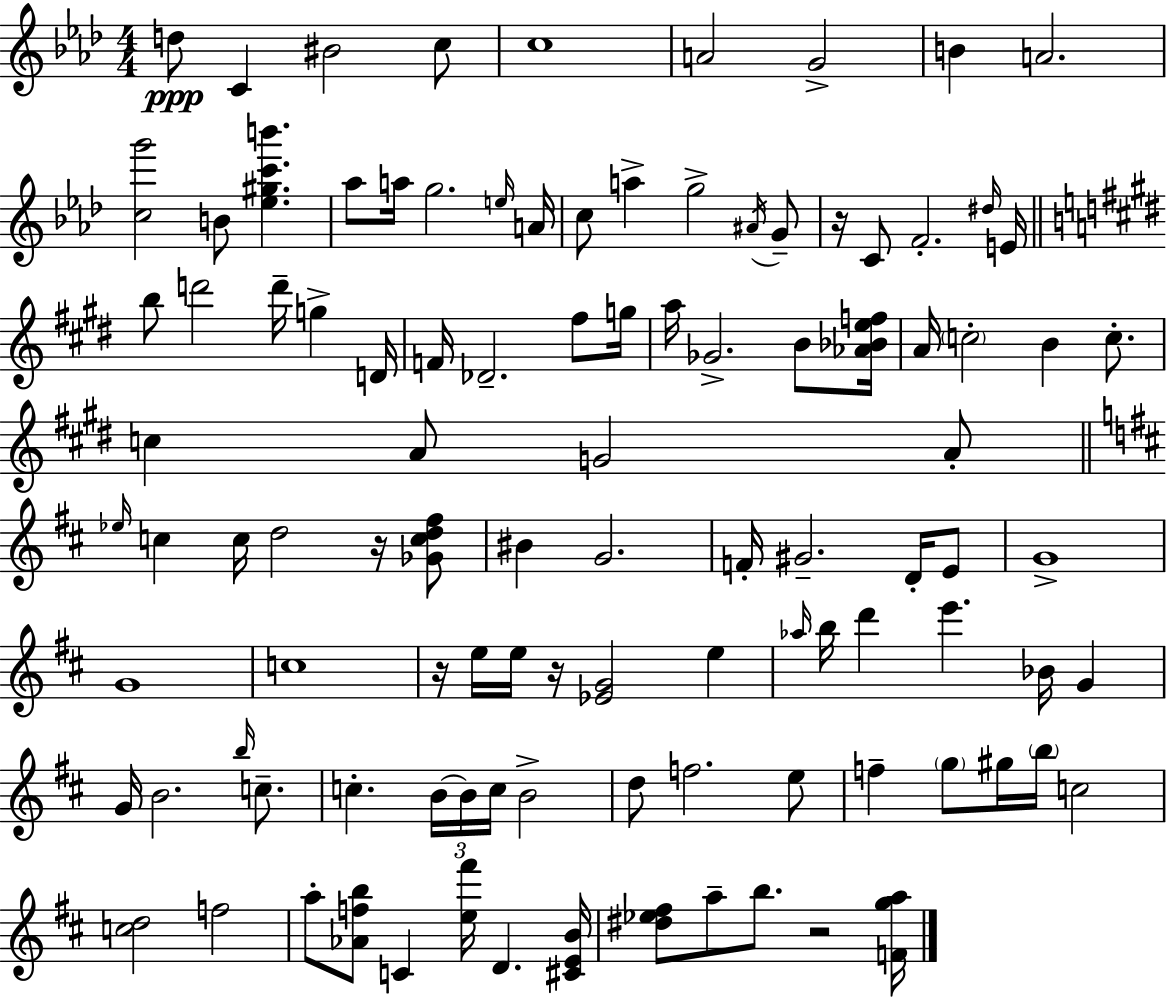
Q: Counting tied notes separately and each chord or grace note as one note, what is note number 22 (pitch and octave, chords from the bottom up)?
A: G4